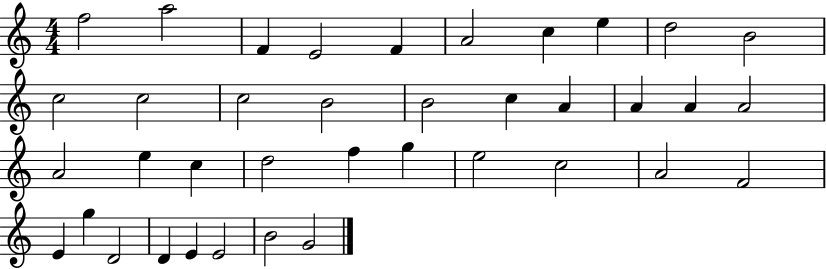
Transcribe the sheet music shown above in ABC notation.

X:1
T:
M:4/4
L:1/8
K:C
f4 a4 | F2 E4 F2 | A4 c2 e2 | d4 B4 |
c4 c4 | c4 B4 | B4 c2 A2 | A2 A2 A4 |
A4 e2 c2 | d4 f2 g2 | e4 c4 | A4 F4 |
E2 g2 D4 | D2 E2 E4 | B4 G4 |]